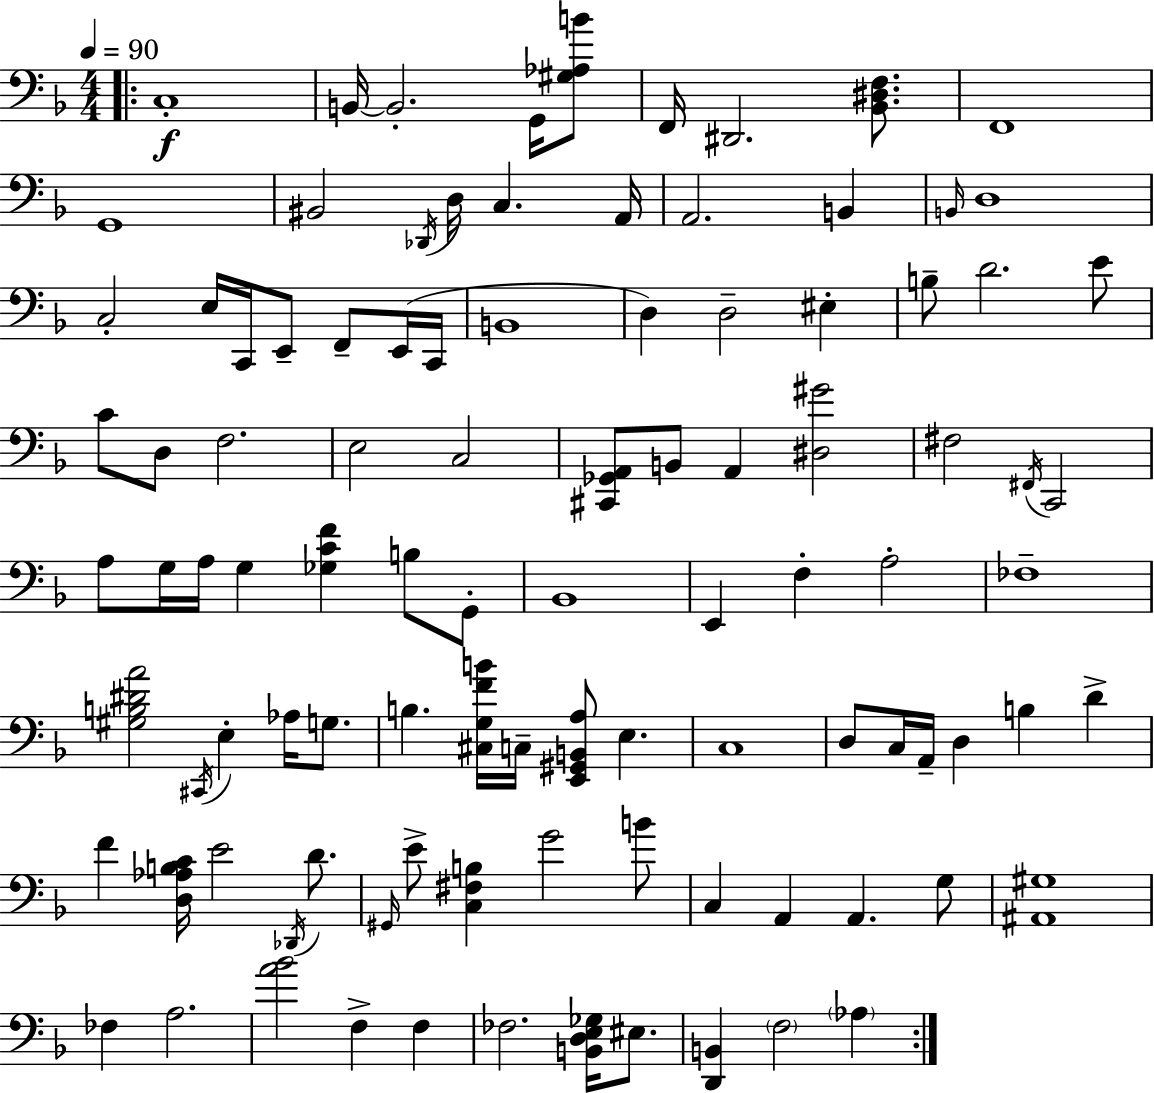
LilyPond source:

{
  \clef bass
  \numericTimeSignature
  \time 4/4
  \key f \major
  \tempo 4 = 90
  \repeat volta 2 { \bar ".|:" c1-.\f | b,16~ b,2.-. g,16 <gis aes b'>8 | f,16 dis,2. <bes, dis f>8. | f,1 | \break g,1 | bis,2 \acciaccatura { des,16 } d16 c4. a,16 | a,2. b,4 | \grace { b,16 } d1 | \break c2-. e16 c,16 e,8-- f,8-- e,16( c,16 | b,1 | d4) d2-- eis4-. | b8-- d'2. e'8 | \break c'8 d8 f2. | e2 c2 | <cis, ges, a,>8 b,8 a,4 <dis gis'>2 | fis2 \acciaccatura { fis,16 } c,2 | \break a8 g16 a16 g4 <ges c' f'>4 b8 g,8-. | bes,1 | e,4 f4-. a2-. | fes1-- | \break <gis b dis' a'>2 \acciaccatura { cis,16 } e4-. aes16 g8. | b4. <cis g f' b'>16 c16-- <e, gis, b, a>8 e4. | c1 | d8 c16 a,16-- d4 b4 d'4-> | \break f'4 <d aes b c'>16 e'2 \acciaccatura { des,16 } d'8. | \grace { gis,16 } e'8-> <c fis b>4 g'2 b'8 | c4 a,4 a,4. g8 | <ais, gis>1 | \break fes4 a2. | <a' bes'>2 f4-> f4 | fes2. <b, d e ges>16 eis8. | <d, b,>4 \parenthesize f2 \parenthesize aes4 | \break }
}